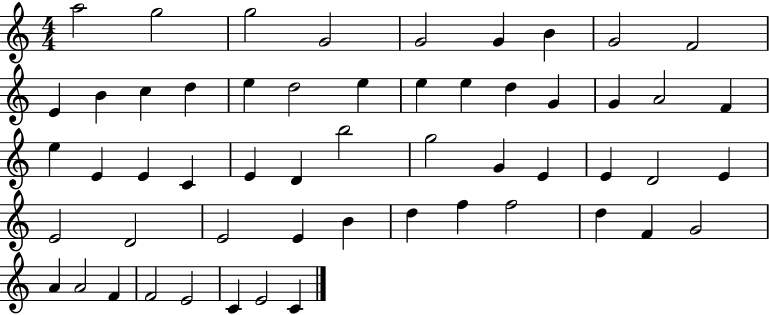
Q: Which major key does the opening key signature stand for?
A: C major